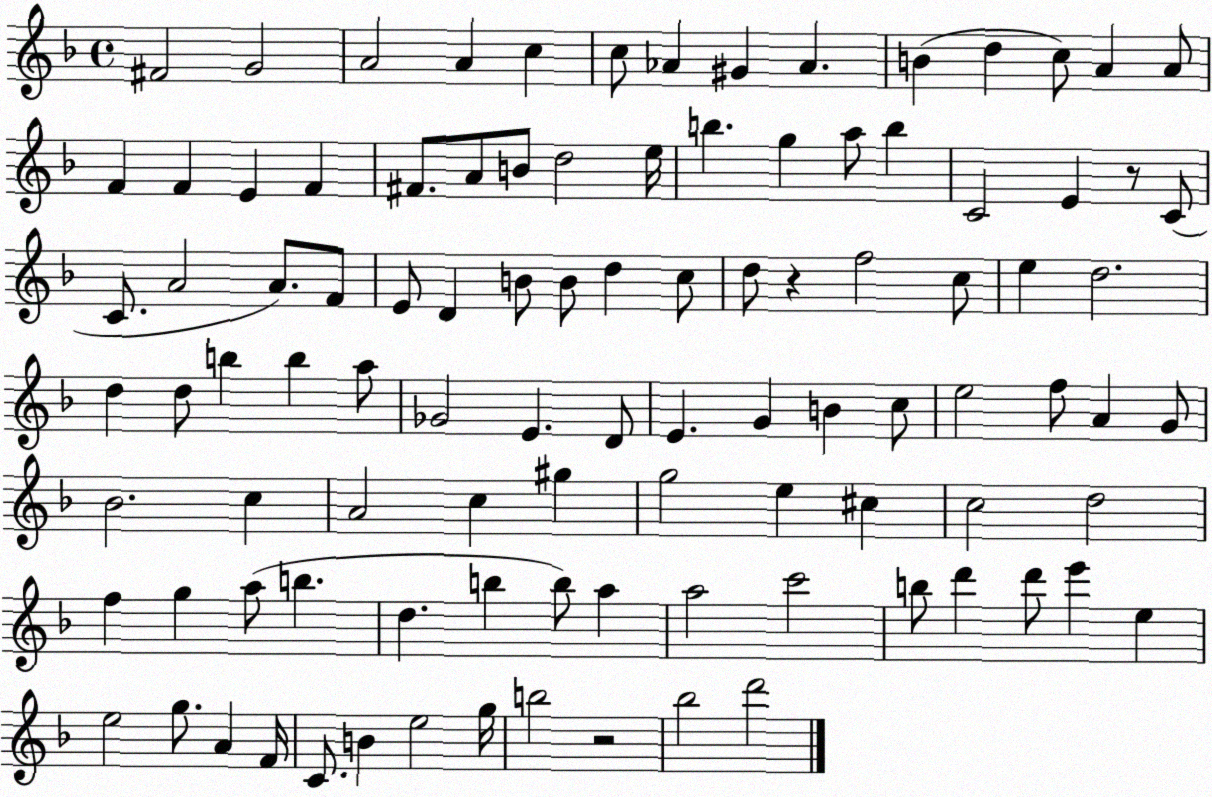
X:1
T:
M:C
L:1/8
K:F
^F4 G4 | A4 A2 c2 | c _A2 ^G2 _A3 | (=B2 d2 c) A2 A |
F2 F2 E2 F2 | ^F3/2 A =B d4 e/2 | =b3 g2 a =b2 | C4 E2 z (C |
C3/2 A4 A3/2) F | E D2 =B =B d2 c | d z2 f4 c | e2 d6 |
d2 d =b2 =b2 a | _G4 E3 D | E3 G2 =B2 c | e4 f A2 G |
B6 c2 | A4 c2 ^g2 | g4 e2 ^c2 | c4 d4 |
f2 g2 (a =b3 | d3 =b2 =b) a2 | a4 c'4 | =b d'2 d' e'2 e2 |
e4 g3/2 A2 F/2 | C3/2 =B2 e4 g/2 | =b4 z4 | b4 d'4 |]